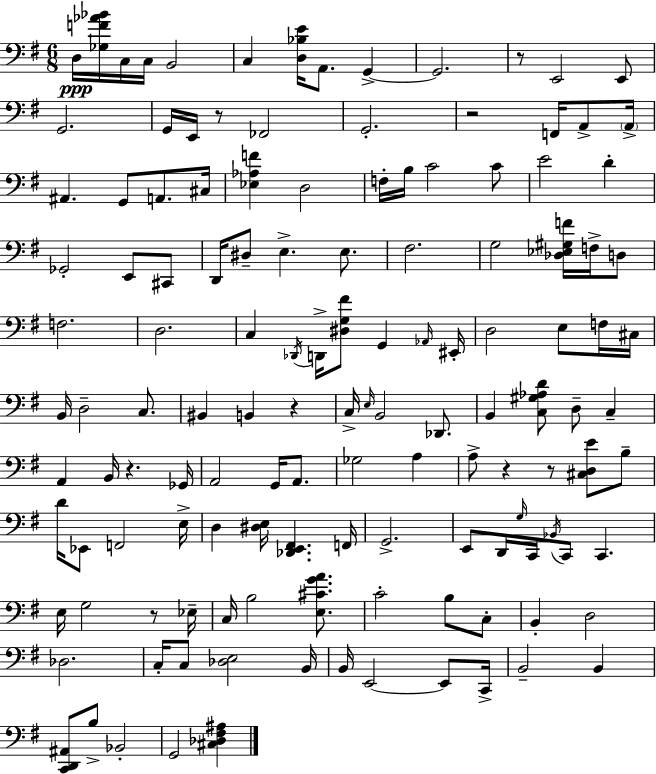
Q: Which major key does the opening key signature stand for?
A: G major